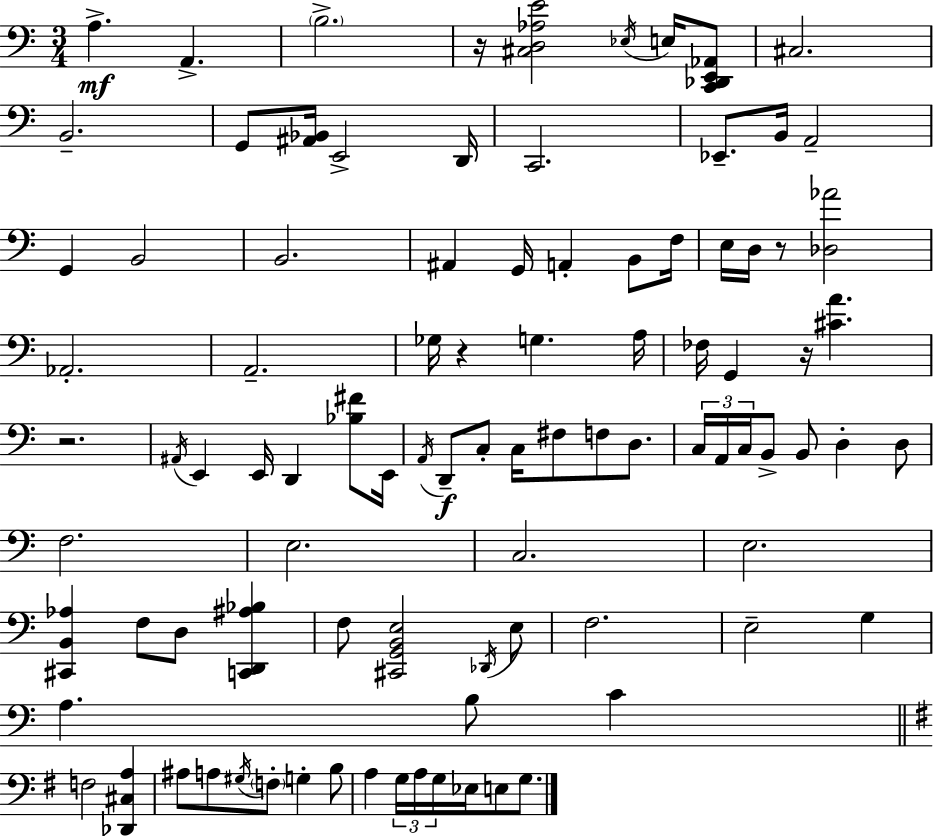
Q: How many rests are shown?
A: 5